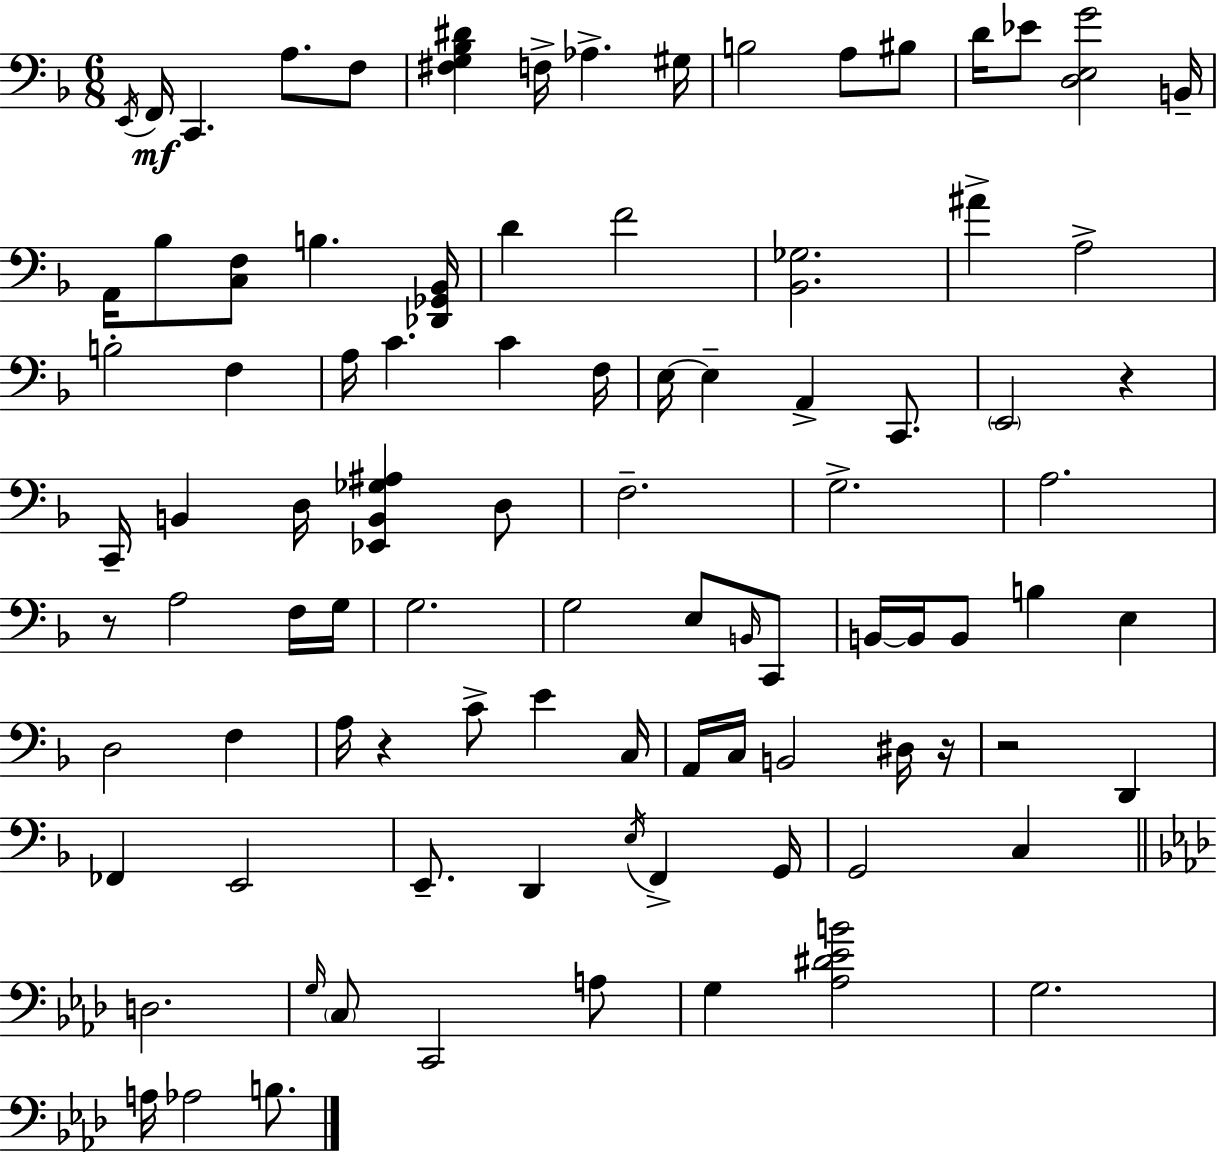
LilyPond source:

{
  \clef bass
  \numericTimeSignature
  \time 6/8
  \key f \major
  \acciaccatura { e,16 }\mf f,16 c,4. a8. f8 | <fis g bes dis'>4 f16-> aes4.-> gis16 | b2 a8 bis8 | d'16 ees'8 <d e g'>2 b,16-- | \break a,16 bes8 <c f>8 b4. <des, ges, bes,>16 | d'4 f'2 | <bes, ges>2. | ais'4-> a2-> | \break b2-. f4 | a16 c'4. c'4 f16 | e16~ e4-- a,4-> c,8. | \parenthesize e,2 r4 | \break c,16-- b,4 d16 <ees, b, ges ais>4 d8 | f2.-- | g2.-> | a2. | \break r8 a2 f16 g16 | g2. | g2 e8 \grace { b,16 } c,8 | b,16~ b,16 b,8 b4 e4 | \break d2 f4 | a16 r4 c'8-> e'4 c16 | a,16 c16 b,2 dis16 r16 | r2 d,4 | \break fes,4 e,2 | e,8.-- d,4 \acciaccatura { e16 } f,4-> g,16 | g,2 c4 | \bar "||" \break \key f \minor d2. | \grace { g16 } \parenthesize c8 c,2 a8 | g4 <aes dis' ees' b'>2 | g2. | \break a16 aes2 b8. | \bar "|."
}